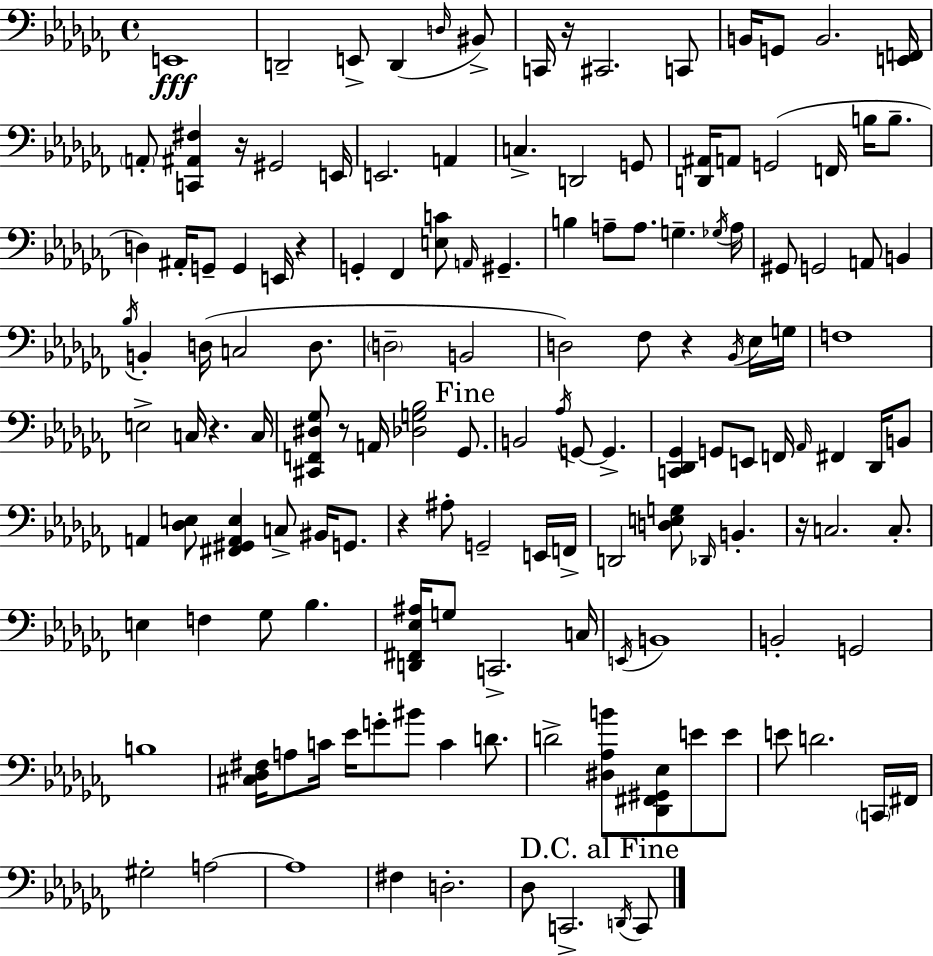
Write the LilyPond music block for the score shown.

{
  \clef bass
  \time 4/4
  \defaultTimeSignature
  \key aes \minor
  e,1\fff | d,2-- e,8-> d,4( \grace { d16 } bis,8->) | c,16 r16 cis,2. c,8 | b,16 g,8 b,2. <e, f,>16 | \break \parenthesize a,8-. <c, ais, fis>4 r16 gis,2 e,16 | e,2. a,4 | c4.-> d,2 g,8 | <d, ais,>16 a,8 g,2( f,16 b16 b8.-- | \break d4) ais,16-. g,8-- g,4 e,16 r4 | g,4-. fes,4 <e c'>8 \grace { a,16 } gis,4.-- | b4 a8-- a8. g4.-- \acciaccatura { ges16 } a16 | gis,8 g,2 a,8 b,4 | \break \acciaccatura { bes16 } b,4-. d16( c2 d8. | \parenthesize d2-- b,2 | d2) fes8 r4 \acciaccatura { bes,16 } ees16 g16 | f1 | \break e2-> c16 r4. c16 | <cis, f, dis ges>8 r8 a,16 <des g bes>2 ges,8. | \once \override Score.RehearsalMark.break-visibility = #begin-of-line-invisible \once \override Score.RehearsalMark.self-alignment-X = #RIGHT \mark "Fine" b,2 \acciaccatura { aes16 } g,8~ g,4.-> | <c, des, ges,>4 g,8 e,8 f,16 \grace { aes,16 } fis,4 des,16 b,8 | \break a,4 <des e>8 <fis, gis, a, e>4 c8-> bis,16 g,8. | r4 ais8-. g,2-- e,16 f,16-> | d,2 <d e g>8 \grace { des,16 } b,4.-. | r16 c2. c8.-. | \break e4 f4 ges8 bes4. | <d, fis, ees ais>16 g8 c,2.-> c16 | \acciaccatura { e,16 } b,1 | b,2-. g,2 | \break b1 | <cis des fis>16 a8 c'16 ees'16 g'8-. bis'8 c'4 d'8. | d'2-> <dis aes b'>8 <des, fis, gis, ees>8 e'8 e'8 | e'8 d'2. \parenthesize c,16 fis,16 | \break gis2-. a2~ | a1 | fis4 d2.-. | des8 c,2.-> \acciaccatura { d,16 } c,8 | \break \once \override Score.RehearsalMark.break-visibility = #begin-of-line-invisible \once \override Score.RehearsalMark.self-alignment-X = #RIGHT \mark "D.C. al Fine" \bar "|."
}